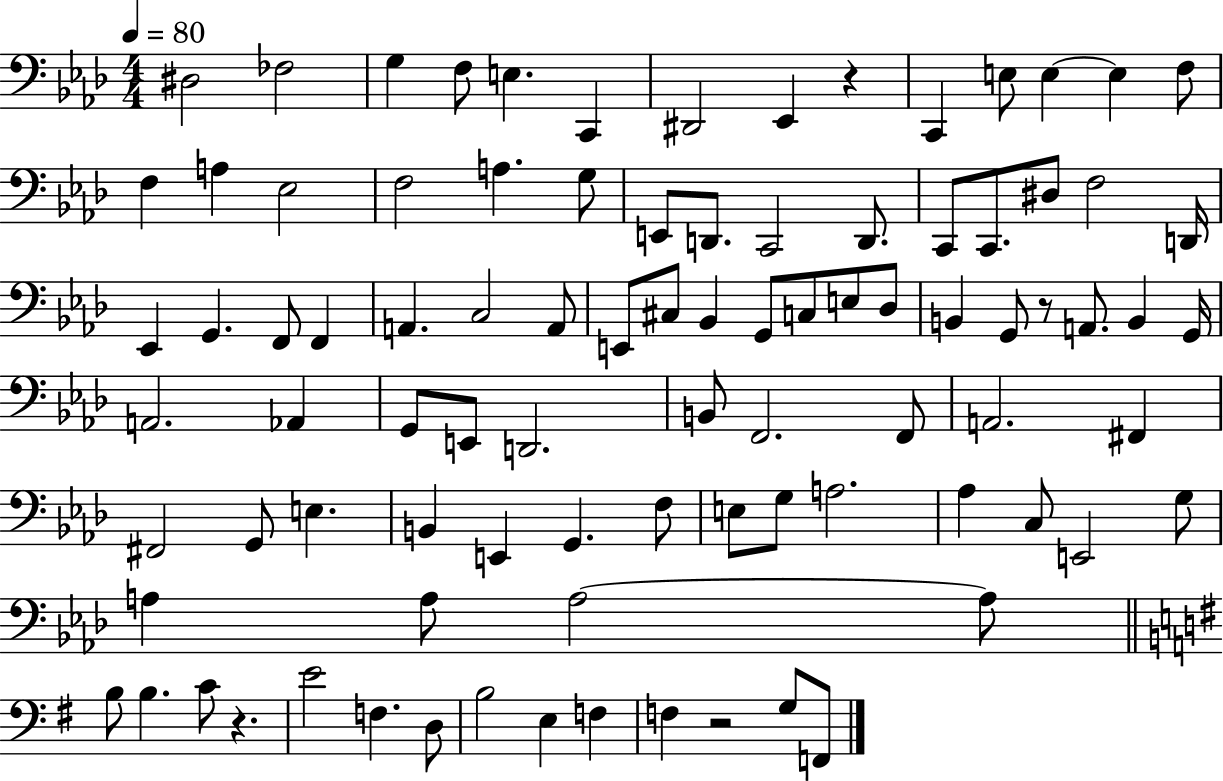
{
  \clef bass
  \numericTimeSignature
  \time 4/4
  \key aes \major
  \tempo 4 = 80
  dis2 fes2 | g4 f8 e4. c,4 | dis,2 ees,4 r4 | c,4 e8 e4~ e4 f8 | \break f4 a4 ees2 | f2 a4. g8 | e,8 d,8. c,2 d,8. | c,8 c,8. dis8 f2 d,16 | \break ees,4 g,4. f,8 f,4 | a,4. c2 a,8 | e,8 cis8 bes,4 g,8 c8 e8 des8 | b,4 g,8 r8 a,8. b,4 g,16 | \break a,2. aes,4 | g,8 e,8 d,2. | b,8 f,2. f,8 | a,2. fis,4 | \break fis,2 g,8 e4. | b,4 e,4 g,4. f8 | e8 g8 a2. | aes4 c8 e,2 g8 | \break a4 a8 a2~ a8 | \bar "||" \break \key g \major b8 b4. c'8 r4. | e'2 f4. d8 | b2 e4 f4 | f4 r2 g8 f,8 | \break \bar "|."
}